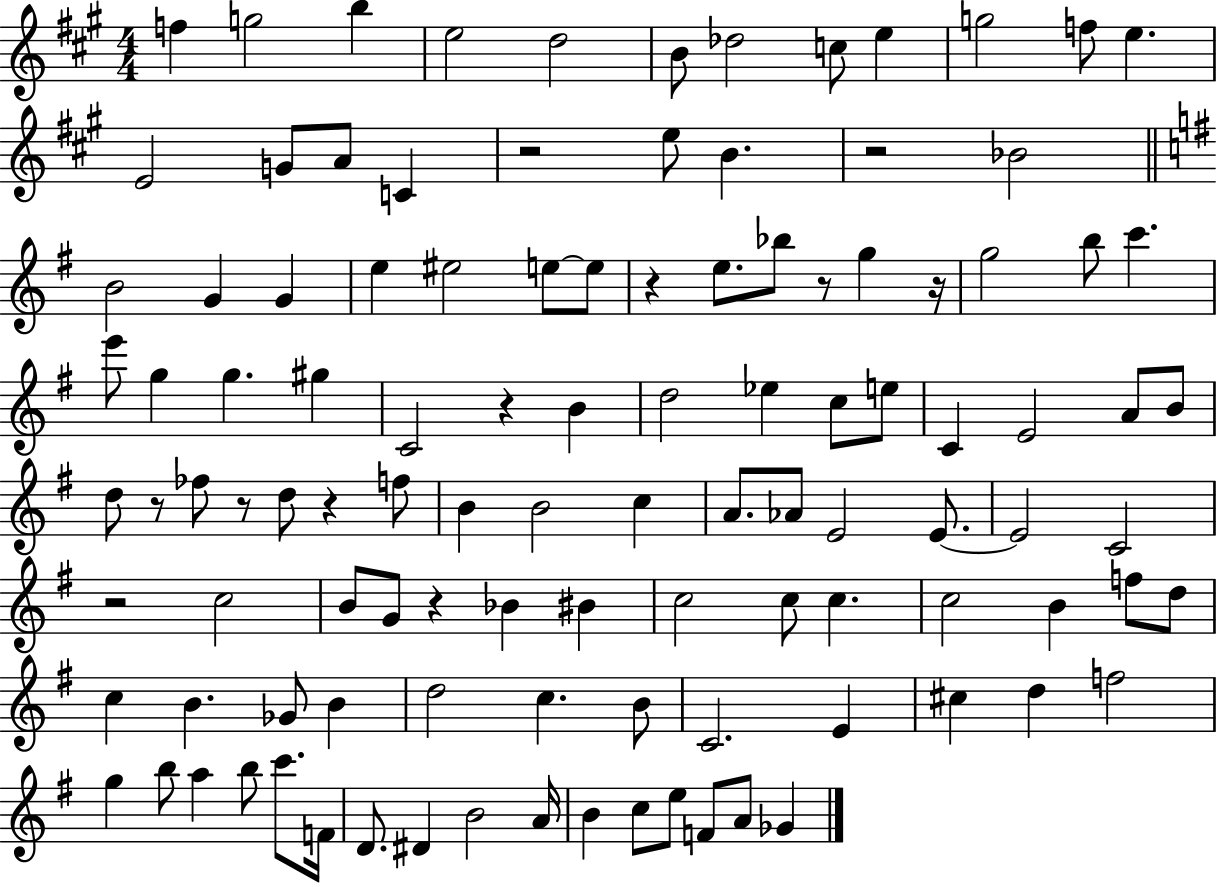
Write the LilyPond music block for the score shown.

{
  \clef treble
  \numericTimeSignature
  \time 4/4
  \key a \major
  f''4 g''2 b''4 | e''2 d''2 | b'8 des''2 c''8 e''4 | g''2 f''8 e''4. | \break e'2 g'8 a'8 c'4 | r2 e''8 b'4. | r2 bes'2 | \bar "||" \break \key e \minor b'2 g'4 g'4 | e''4 eis''2 e''8~ e''8 | r4 e''8. bes''8 r8 g''4 r16 | g''2 b''8 c'''4. | \break e'''8 g''4 g''4. gis''4 | c'2 r4 b'4 | d''2 ees''4 c''8 e''8 | c'4 e'2 a'8 b'8 | \break d''8 r8 fes''8 r8 d''8 r4 f''8 | b'4 b'2 c''4 | a'8. aes'8 e'2 e'8.~ | e'2 c'2 | \break r2 c''2 | b'8 g'8 r4 bes'4 bis'4 | c''2 c''8 c''4. | c''2 b'4 f''8 d''8 | \break c''4 b'4. ges'8 b'4 | d''2 c''4. b'8 | c'2. e'4 | cis''4 d''4 f''2 | \break g''4 b''8 a''4 b''8 c'''8. f'16 | d'8. dis'4 b'2 a'16 | b'4 c''8 e''8 f'8 a'8 ges'4 | \bar "|."
}